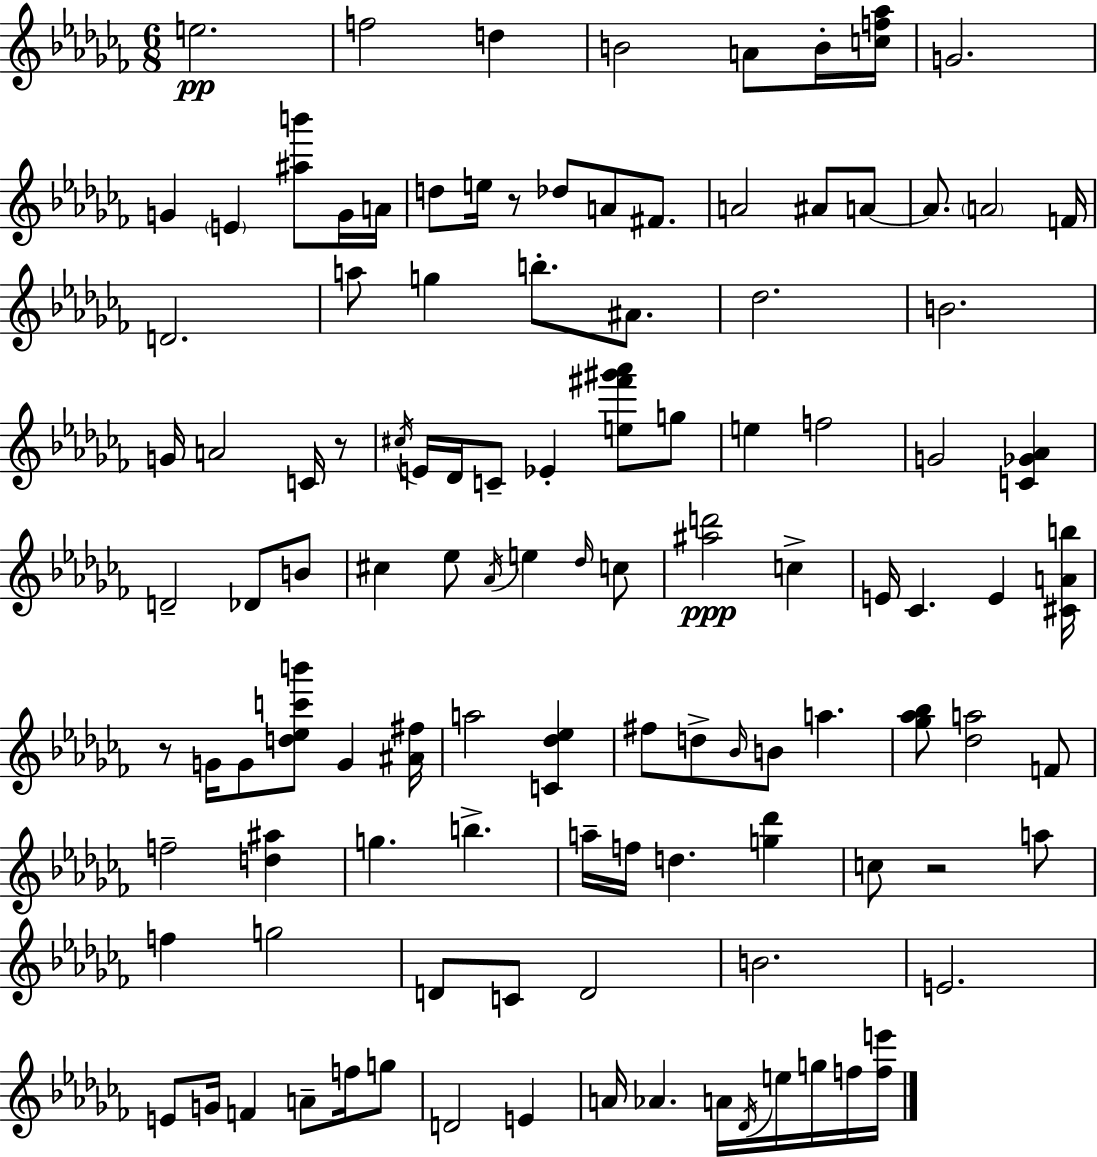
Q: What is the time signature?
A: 6/8